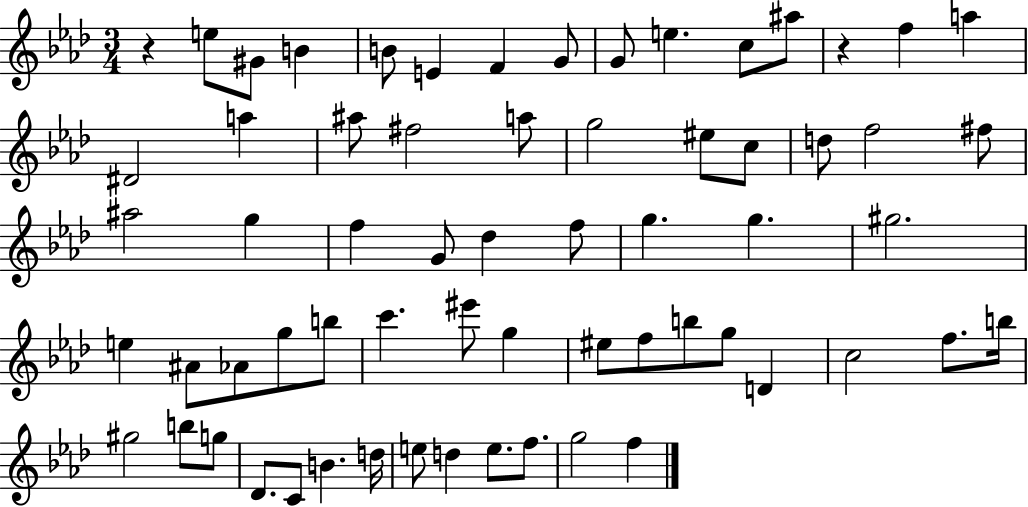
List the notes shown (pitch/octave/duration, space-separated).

R/q E5/e G#4/e B4/q B4/e E4/q F4/q G4/e G4/e E5/q. C5/e A#5/e R/q F5/q A5/q D#4/h A5/q A#5/e F#5/h A5/e G5/h E#5/e C5/e D5/e F5/h F#5/e A#5/h G5/q F5/q G4/e Db5/q F5/e G5/q. G5/q. G#5/h. E5/q A#4/e Ab4/e G5/e B5/e C6/q. E#6/e G5/q E#5/e F5/e B5/e G5/e D4/q C5/h F5/e. B5/s G#5/h B5/e G5/e Db4/e. C4/e B4/q. D5/s E5/e D5/q E5/e. F5/e. G5/h F5/q